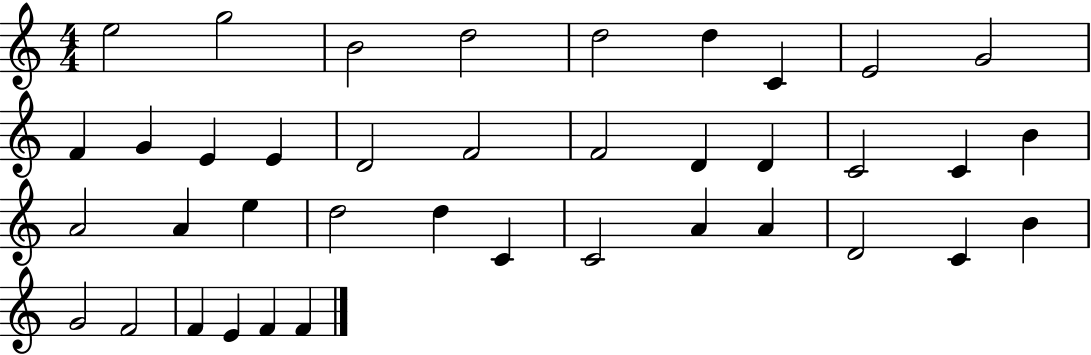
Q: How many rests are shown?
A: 0